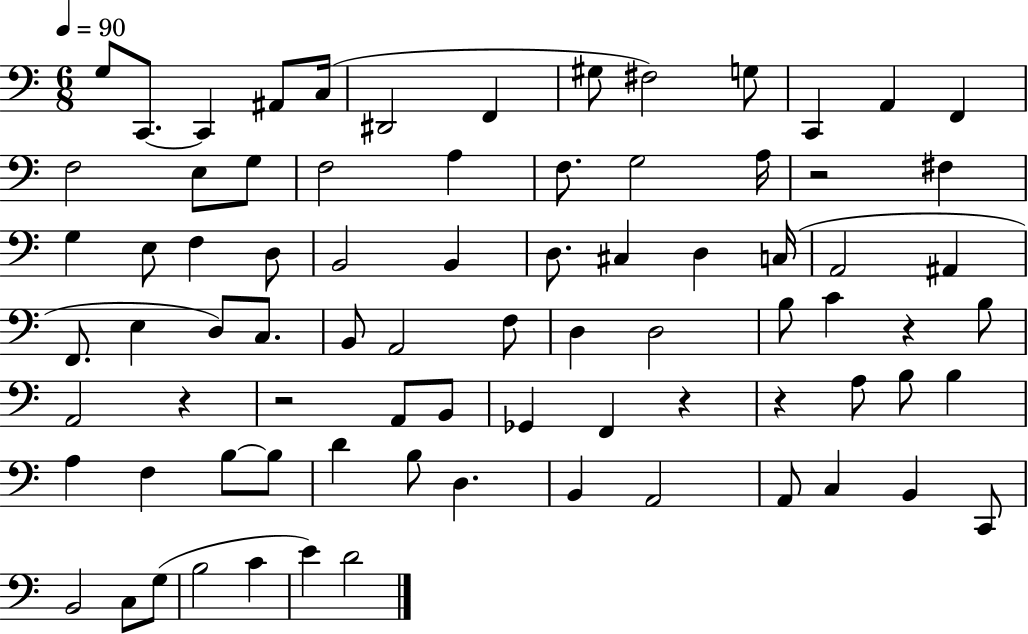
{
  \clef bass
  \numericTimeSignature
  \time 6/8
  \key c \major
  \tempo 4 = 90
  g8 c,8.~ c,4 ais,8 c16( | dis,2 f,4 | gis8 fis2) g8 | c,4 a,4 f,4 | \break f2 e8 g8 | f2 a4 | f8. g2 a16 | r2 fis4 | \break g4 e8 f4 d8 | b,2 b,4 | d8. cis4 d4 c16( | a,2 ais,4 | \break f,8. e4 d8) c8. | b,8 a,2 f8 | d4 d2 | b8 c'4 r4 b8 | \break a,2 r4 | r2 a,8 b,8 | ges,4 f,4 r4 | r4 a8 b8 b4 | \break a4 f4 b8~ b8 | d'4 b8 d4. | b,4 a,2 | a,8 c4 b,4 c,8 | \break b,2 c8 g8( | b2 c'4 | e'4) d'2 | \bar "|."
}